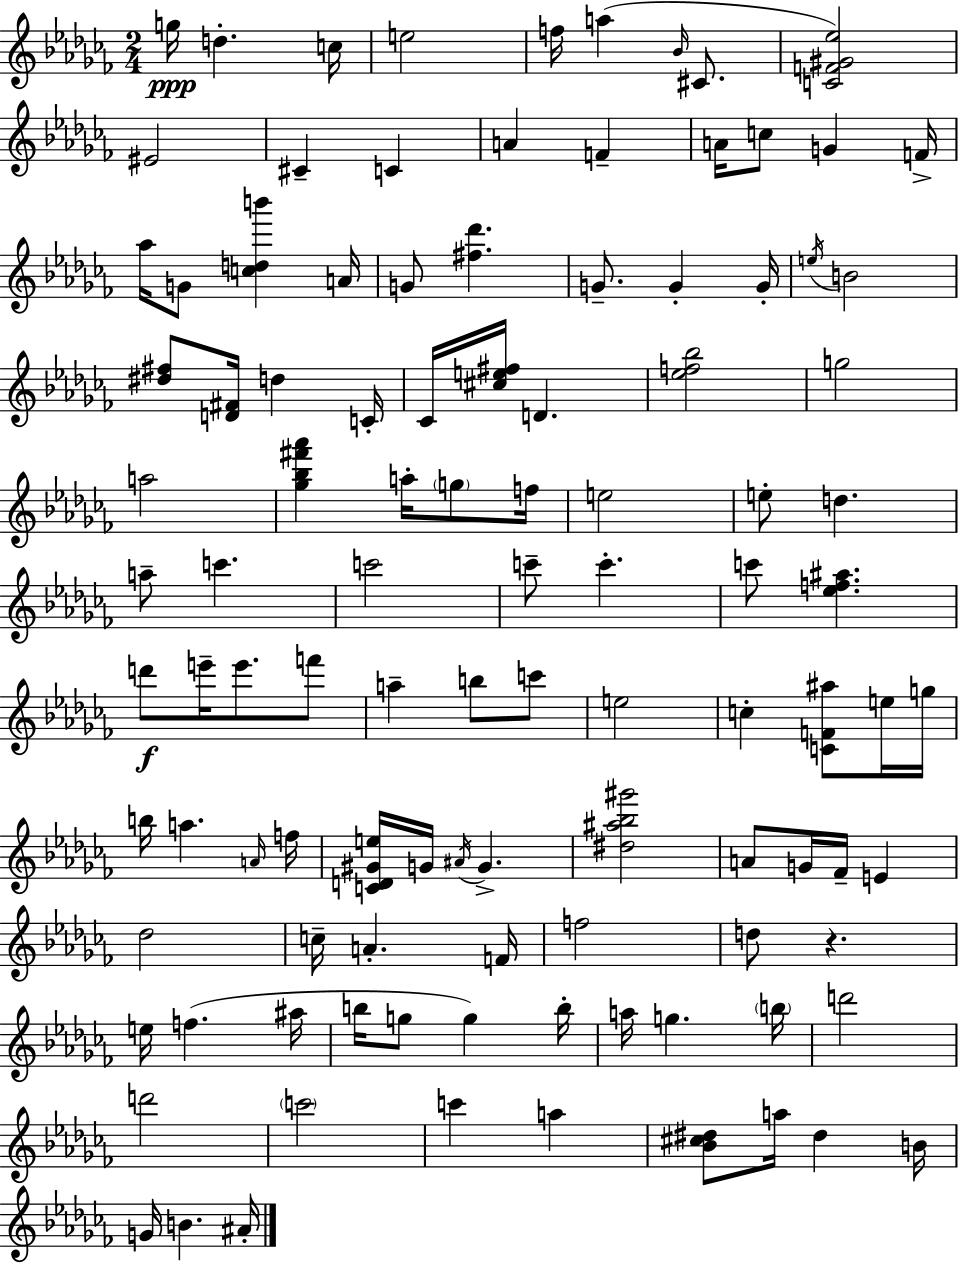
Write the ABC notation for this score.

X:1
T:
M:2/4
L:1/8
K:Abm
!ppp!=g/2 .=d3 =c/2 | =e4 | =f/2 (=a2 {B/2} ^C3/2 | [=C=F^Ge]4) |
^E4 | !tenuto!^C2 =C2 | =A2 !tenuto!=F2 | =A/2 =c =G2 !accent!=F/2 |
a/2 =G [=c=d=b']2 =A/2 | =G [^fd']3 | !tenuto!=G3/2 .=G2 .=G/2 | {/=e/2} =B4 |
[^d^f] [=D^F]/2 =d2 .=C/2 | C/2 [^c=e^f]/2 =D3 | [e=fb]4 | =g4 |
=a4 | [gb^f'a']2 .=a/2 =g =f/2 | =e4 | .=e =d3 |
!tenuto!=a =c'3 | =c'4 | !tenuto!=c' .=c'3 | =c' [e=f^a]3 |
!f!=d' !tenuto!=e'/2 =e'3/2 =f' | !tenuto!=a2 =b =c' | =e4 | .=c2 [=C=F^a] =e/2 =g/2 |
=b/2 =a3 {=A/2} =f/2 | [=C=D^G=e]/2 =G/2 {/^A/2} !accent!=G3 | [^d^ab^g']4 | =A =G/2 !tenuto!F/2 =E2 |
d4 | !tenuto!=c/2 .=A3 =F/2 | =f4 | =d z3 |
=e/2 (=f3 ^a/2 | =b/2 =g =g2) .=b/2 | =a/2 =g3 =b/2 | =d'4 |
=d'4 | =c'4 | =c'2 =a2 | [B^c^d] =a/2 ^d2 =B/2 |
=G/2 =B3 .^A/2 |]